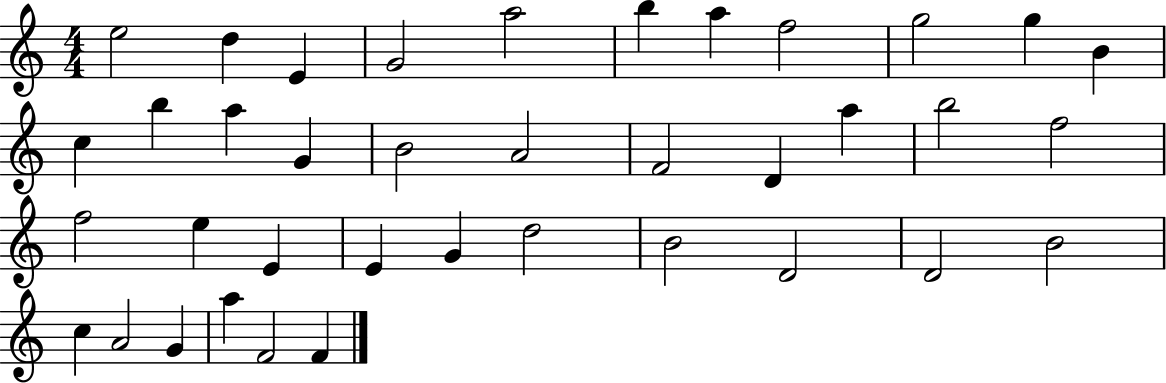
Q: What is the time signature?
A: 4/4